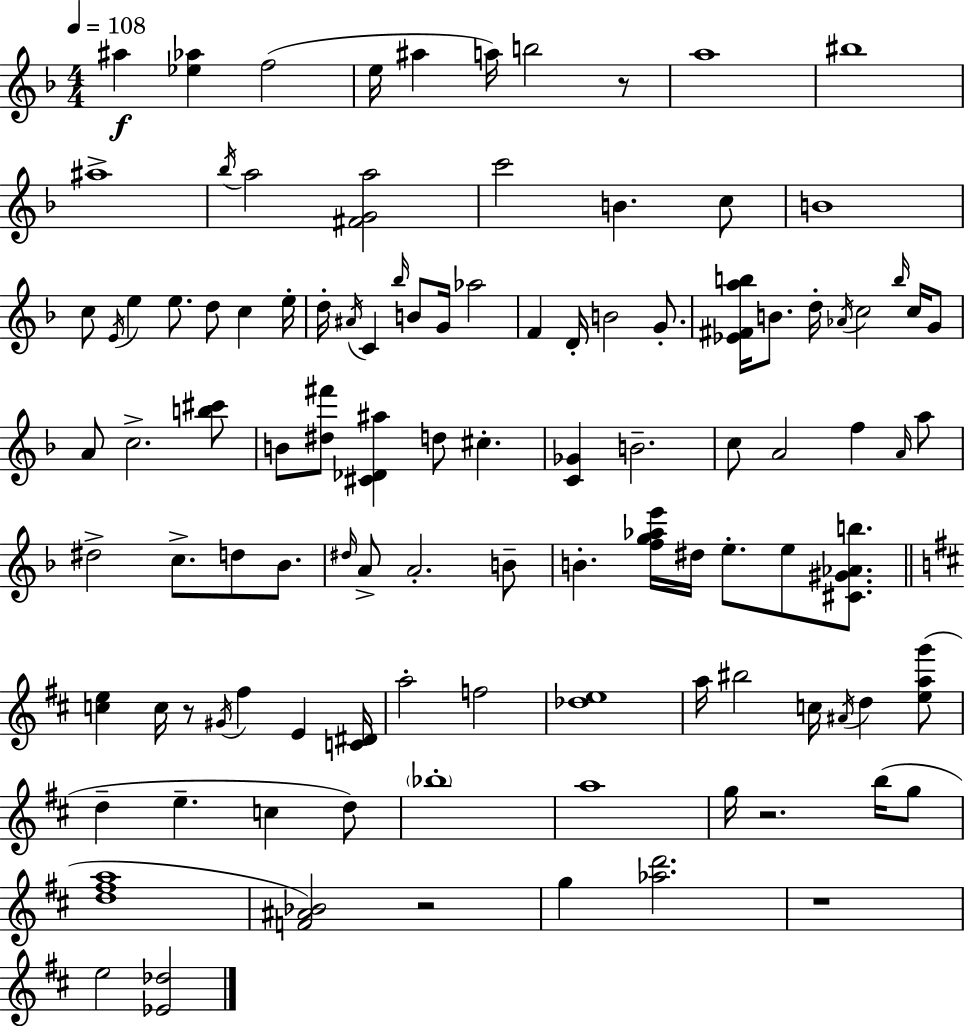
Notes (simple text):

A#5/q [Eb5,Ab5]/q F5/h E5/s A#5/q A5/s B5/h R/e A5/w B#5/w A#5/w {Bb5/s} A5/h [F#4,G4,A5]/h C6/h B4/q. C5/e B4/w C5/e {E4/s} E5/q E5/e. D5/e C5/q E5/s D5/s {A#4/s} C4/q {Bb5/s} B4/e G4/s Ab5/h F4/q D4/s B4/h G4/e. [Eb4,F#4,A5,B5]/s B4/e. D5/s {Ab4/s} C5/h {B5/s} C5/s G4/e A4/e C5/h. [B5,C#6]/e B4/e [D#5,F#6]/e [C#4,Db4,A#5]/q D5/e C#5/q. [C4,Gb4]/q B4/h. C5/e A4/h F5/q {A4/s} A5/e D#5/h C5/e. D5/e Bb4/e. {D#5/s} A4/e A4/h. B4/e B4/q. [F5,G5,Ab5,E6]/s D#5/s E5/e. E5/e [C#4,G#4,Ab4,B5]/e. [C5,E5]/q C5/s R/e {G#4/s} F#5/q E4/q [C4,D#4]/s A5/h F5/h [Db5,E5]/w A5/s B#5/h C5/s {A#4/s} D5/q [E5,A5,G6]/e D5/q E5/q. C5/q D5/e Bb5/w A5/w G5/s R/h. B5/s G5/e [D5,F#5,A5]/w [F4,A#4,Bb4]/h R/h G5/q [Ab5,D6]/h. R/w E5/h [Eb4,Db5]/h